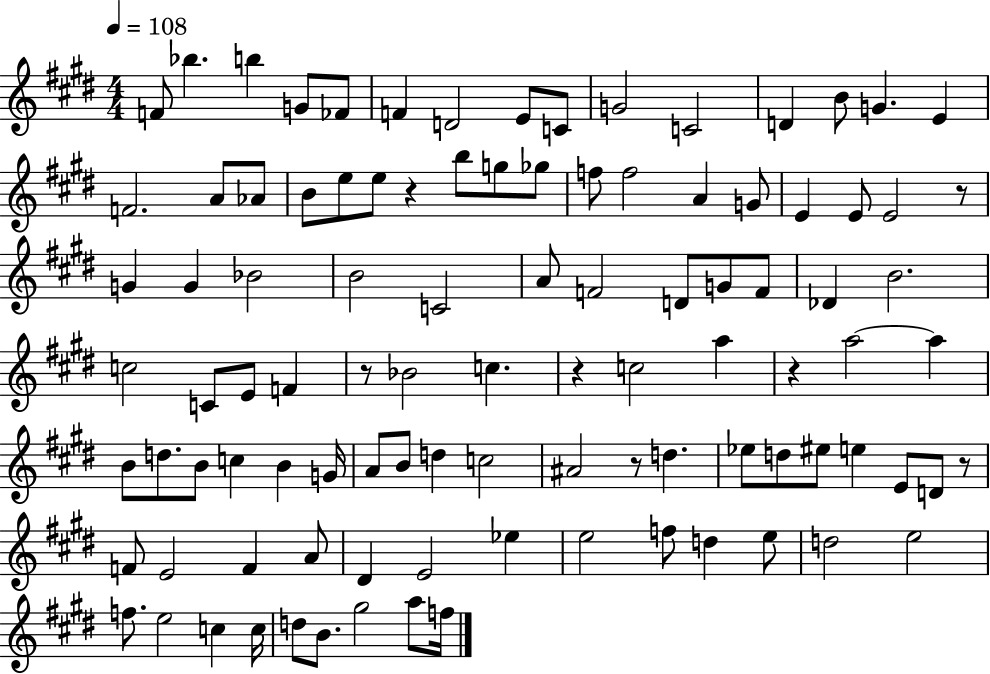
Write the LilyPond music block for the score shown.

{
  \clef treble
  \numericTimeSignature
  \time 4/4
  \key e \major
  \tempo 4 = 108
  f'8 bes''4. b''4 g'8 fes'8 | f'4 d'2 e'8 c'8 | g'2 c'2 | d'4 b'8 g'4. e'4 | \break f'2. a'8 aes'8 | b'8 e''8 e''8 r4 b''8 g''8 ges''8 | f''8 f''2 a'4 g'8 | e'4 e'8 e'2 r8 | \break g'4 g'4 bes'2 | b'2 c'2 | a'8 f'2 d'8 g'8 f'8 | des'4 b'2. | \break c''2 c'8 e'8 f'4 | r8 bes'2 c''4. | r4 c''2 a''4 | r4 a''2~ a''4 | \break b'8 d''8. b'8 c''4 b'4 g'16 | a'8 b'8 d''4 c''2 | ais'2 r8 d''4. | ees''8 d''8 eis''8 e''4 e'8 d'8 r8 | \break f'8 e'2 f'4 a'8 | dis'4 e'2 ees''4 | e''2 f''8 d''4 e''8 | d''2 e''2 | \break f''8. e''2 c''4 c''16 | d''8 b'8. gis''2 a''8 f''16 | \bar "|."
}